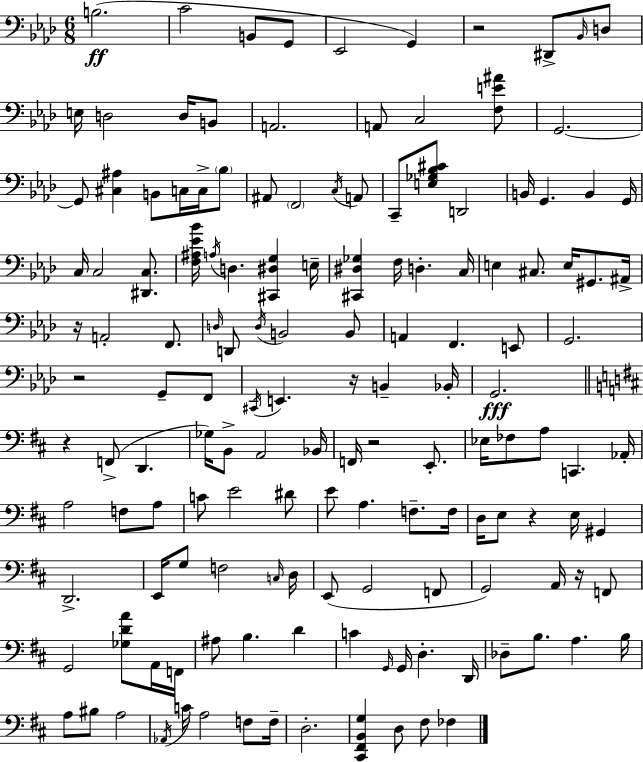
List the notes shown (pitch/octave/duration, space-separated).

B3/h. C4/h B2/e G2/e Eb2/h G2/q R/h D#2/e {Bb2/s} D3/e E3/s D3/h D3/s B2/e A2/h. A2/e C3/h [F3,E4,A#4]/e G2/h. G2/e [C#3,A#3]/q B2/e C3/s C3/s Bb3/e A#2/e F2/h {C3/s} A2/e C2/e [E3,Gb3,Bb3,C#4]/e D2/h B2/s G2/q. B2/q G2/s C3/s C3/h [D#2,C3]/e. [F3,A#3,Eb4,Bb4]/s {A3/s} D3/q. [C#2,D#3,G3]/q E3/s [C#2,D#3,Gb3]/q F3/s D3/q. C3/s E3/q C#3/e. E3/s G#2/e. A#2/s R/s A2/h F2/e. {D3/s} D2/e {D3/s} B2/h B2/e A2/q F2/q. E2/e G2/h. R/h G2/e F2/e {C#2/s} E2/q. R/s B2/q Bb2/s G2/h. R/q F2/e D2/q. Gb3/s B2/e A2/h Bb2/s F2/s R/h E2/e. Eb3/s Fb3/e A3/e C2/q. Ab2/s A3/h F3/e A3/e C4/e E4/h D#4/e E4/e A3/q. F3/e. F3/s D3/s E3/e R/q E3/s G#2/q D2/h. E2/s G3/e F3/h {C3/s} D3/s E2/e G2/h F2/e G2/h A2/s R/s F2/e G2/h [Gb3,D4,A4]/e A2/s F2/s A#3/e B3/q. D4/q C4/q {G2/s} G2/s D3/q. D2/s Db3/e B3/e. A3/q. B3/s A3/e B#3/e A3/h {Ab2/s} C4/s A3/h F3/e F3/s D3/h. [C#2,F#2,B2,G3]/q D3/e F#3/e Fb3/q